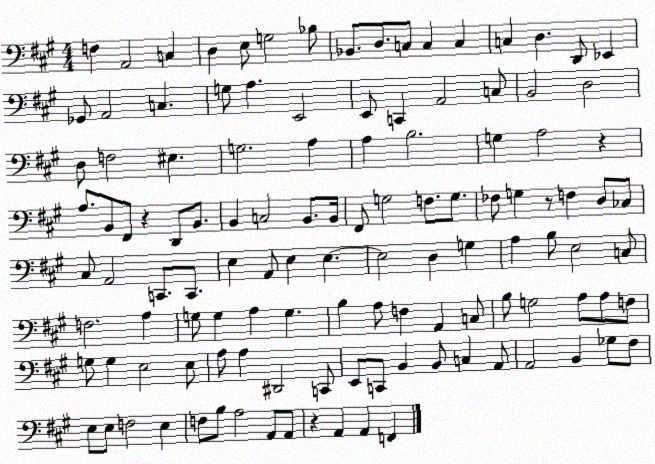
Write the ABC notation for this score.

X:1
T:
M:4/4
L:1/8
K:A clef=bass
=F,2 A,,4 =C,2 | D,2 E, =G,4 _B, | _B,,3/2 D,3/2 =C, =C,2 =C,2 | =C,2 D,3 D,, _E,,2 |
_G,, A,,4 =C,3 | =G, A,3 E,,4 | E,, =C,,2 A,,4 =C, | B,,4 D,4 |
D, =F,4 ^E,3 | =G,6 A,2 | A,2 B,6 | =G,2 A,4 z2 |
A,3/2 B,, F,, z2 D,, B,,3/2 | B,,2 =C,4 B,,3/2 B,,/2 | F,, =G,4 =F,3/2 =G,3/2 | _F, =G,2 z =F,2 D, _C, |
C, A,,4 =C,,3/2 =C,,3/2 | E,2 A,, E,2 E,3- | E,4 D,2 =G,2 | A,2 B, E,4 =C, |
=F,6 A,2 | =G, =G,2 A,2 =G,3 | B,2 A, =F,2 A,,2 =C, | B, =G,4 A, A, =F, |
=G, =G,2 E,4 E, | A, A,2 ^D,,4 =C,, | E,, =C,, B,,2 B,, =C,2 A,, | A,,4 B,,2 _G, F, |
E, E, =F,4 E,2 | =F, B, A,4 A,, A,, | z2 A,,2 A,,2 =F,,2 |]